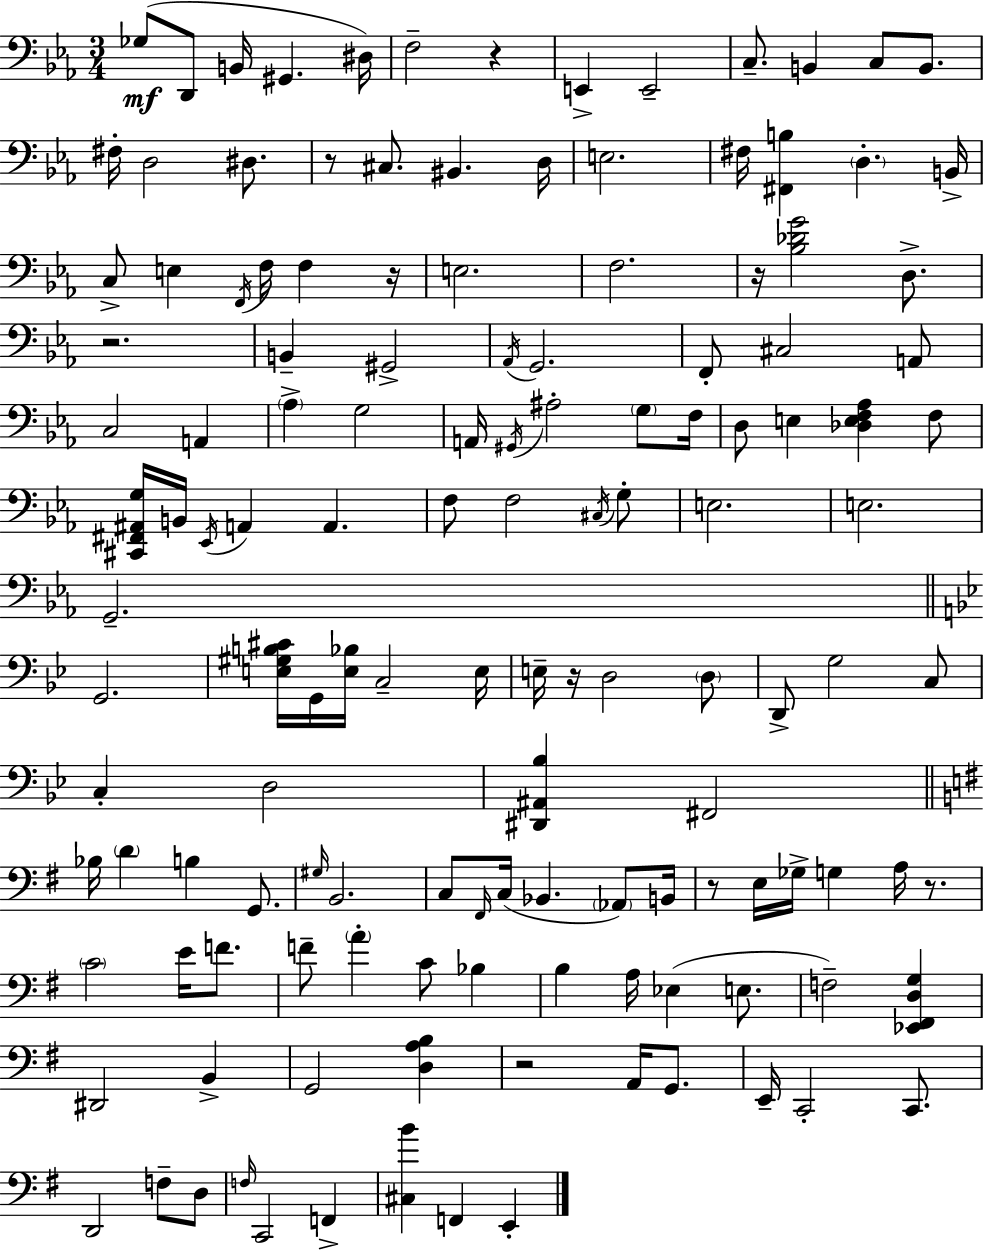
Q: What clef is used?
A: bass